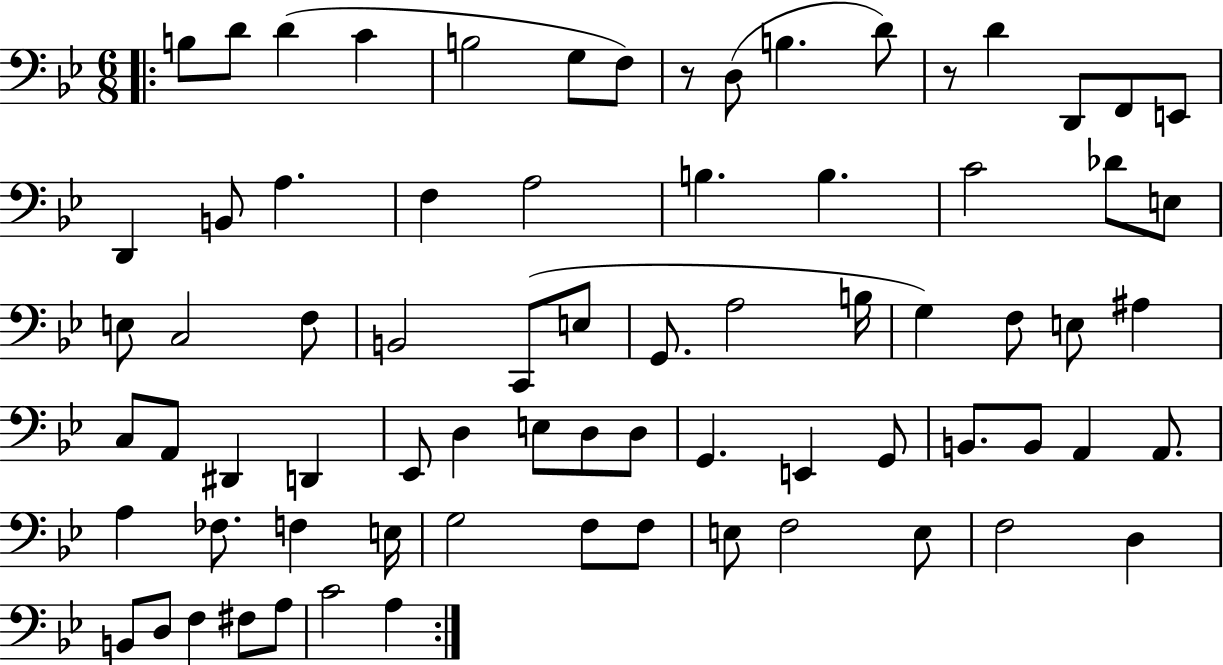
B3/e D4/e D4/q C4/q B3/h G3/e F3/e R/e D3/e B3/q. D4/e R/e D4/q D2/e F2/e E2/e D2/q B2/e A3/q. F3/q A3/h B3/q. B3/q. C4/h Db4/e E3/e E3/e C3/h F3/e B2/h C2/e E3/e G2/e. A3/h B3/s G3/q F3/e E3/e A#3/q C3/e A2/e D#2/q D2/q Eb2/e D3/q E3/e D3/e D3/e G2/q. E2/q G2/e B2/e. B2/e A2/q A2/e. A3/q Fb3/e. F3/q E3/s G3/h F3/e F3/e E3/e F3/h E3/e F3/h D3/q B2/e D3/e F3/q F#3/e A3/e C4/h A3/q